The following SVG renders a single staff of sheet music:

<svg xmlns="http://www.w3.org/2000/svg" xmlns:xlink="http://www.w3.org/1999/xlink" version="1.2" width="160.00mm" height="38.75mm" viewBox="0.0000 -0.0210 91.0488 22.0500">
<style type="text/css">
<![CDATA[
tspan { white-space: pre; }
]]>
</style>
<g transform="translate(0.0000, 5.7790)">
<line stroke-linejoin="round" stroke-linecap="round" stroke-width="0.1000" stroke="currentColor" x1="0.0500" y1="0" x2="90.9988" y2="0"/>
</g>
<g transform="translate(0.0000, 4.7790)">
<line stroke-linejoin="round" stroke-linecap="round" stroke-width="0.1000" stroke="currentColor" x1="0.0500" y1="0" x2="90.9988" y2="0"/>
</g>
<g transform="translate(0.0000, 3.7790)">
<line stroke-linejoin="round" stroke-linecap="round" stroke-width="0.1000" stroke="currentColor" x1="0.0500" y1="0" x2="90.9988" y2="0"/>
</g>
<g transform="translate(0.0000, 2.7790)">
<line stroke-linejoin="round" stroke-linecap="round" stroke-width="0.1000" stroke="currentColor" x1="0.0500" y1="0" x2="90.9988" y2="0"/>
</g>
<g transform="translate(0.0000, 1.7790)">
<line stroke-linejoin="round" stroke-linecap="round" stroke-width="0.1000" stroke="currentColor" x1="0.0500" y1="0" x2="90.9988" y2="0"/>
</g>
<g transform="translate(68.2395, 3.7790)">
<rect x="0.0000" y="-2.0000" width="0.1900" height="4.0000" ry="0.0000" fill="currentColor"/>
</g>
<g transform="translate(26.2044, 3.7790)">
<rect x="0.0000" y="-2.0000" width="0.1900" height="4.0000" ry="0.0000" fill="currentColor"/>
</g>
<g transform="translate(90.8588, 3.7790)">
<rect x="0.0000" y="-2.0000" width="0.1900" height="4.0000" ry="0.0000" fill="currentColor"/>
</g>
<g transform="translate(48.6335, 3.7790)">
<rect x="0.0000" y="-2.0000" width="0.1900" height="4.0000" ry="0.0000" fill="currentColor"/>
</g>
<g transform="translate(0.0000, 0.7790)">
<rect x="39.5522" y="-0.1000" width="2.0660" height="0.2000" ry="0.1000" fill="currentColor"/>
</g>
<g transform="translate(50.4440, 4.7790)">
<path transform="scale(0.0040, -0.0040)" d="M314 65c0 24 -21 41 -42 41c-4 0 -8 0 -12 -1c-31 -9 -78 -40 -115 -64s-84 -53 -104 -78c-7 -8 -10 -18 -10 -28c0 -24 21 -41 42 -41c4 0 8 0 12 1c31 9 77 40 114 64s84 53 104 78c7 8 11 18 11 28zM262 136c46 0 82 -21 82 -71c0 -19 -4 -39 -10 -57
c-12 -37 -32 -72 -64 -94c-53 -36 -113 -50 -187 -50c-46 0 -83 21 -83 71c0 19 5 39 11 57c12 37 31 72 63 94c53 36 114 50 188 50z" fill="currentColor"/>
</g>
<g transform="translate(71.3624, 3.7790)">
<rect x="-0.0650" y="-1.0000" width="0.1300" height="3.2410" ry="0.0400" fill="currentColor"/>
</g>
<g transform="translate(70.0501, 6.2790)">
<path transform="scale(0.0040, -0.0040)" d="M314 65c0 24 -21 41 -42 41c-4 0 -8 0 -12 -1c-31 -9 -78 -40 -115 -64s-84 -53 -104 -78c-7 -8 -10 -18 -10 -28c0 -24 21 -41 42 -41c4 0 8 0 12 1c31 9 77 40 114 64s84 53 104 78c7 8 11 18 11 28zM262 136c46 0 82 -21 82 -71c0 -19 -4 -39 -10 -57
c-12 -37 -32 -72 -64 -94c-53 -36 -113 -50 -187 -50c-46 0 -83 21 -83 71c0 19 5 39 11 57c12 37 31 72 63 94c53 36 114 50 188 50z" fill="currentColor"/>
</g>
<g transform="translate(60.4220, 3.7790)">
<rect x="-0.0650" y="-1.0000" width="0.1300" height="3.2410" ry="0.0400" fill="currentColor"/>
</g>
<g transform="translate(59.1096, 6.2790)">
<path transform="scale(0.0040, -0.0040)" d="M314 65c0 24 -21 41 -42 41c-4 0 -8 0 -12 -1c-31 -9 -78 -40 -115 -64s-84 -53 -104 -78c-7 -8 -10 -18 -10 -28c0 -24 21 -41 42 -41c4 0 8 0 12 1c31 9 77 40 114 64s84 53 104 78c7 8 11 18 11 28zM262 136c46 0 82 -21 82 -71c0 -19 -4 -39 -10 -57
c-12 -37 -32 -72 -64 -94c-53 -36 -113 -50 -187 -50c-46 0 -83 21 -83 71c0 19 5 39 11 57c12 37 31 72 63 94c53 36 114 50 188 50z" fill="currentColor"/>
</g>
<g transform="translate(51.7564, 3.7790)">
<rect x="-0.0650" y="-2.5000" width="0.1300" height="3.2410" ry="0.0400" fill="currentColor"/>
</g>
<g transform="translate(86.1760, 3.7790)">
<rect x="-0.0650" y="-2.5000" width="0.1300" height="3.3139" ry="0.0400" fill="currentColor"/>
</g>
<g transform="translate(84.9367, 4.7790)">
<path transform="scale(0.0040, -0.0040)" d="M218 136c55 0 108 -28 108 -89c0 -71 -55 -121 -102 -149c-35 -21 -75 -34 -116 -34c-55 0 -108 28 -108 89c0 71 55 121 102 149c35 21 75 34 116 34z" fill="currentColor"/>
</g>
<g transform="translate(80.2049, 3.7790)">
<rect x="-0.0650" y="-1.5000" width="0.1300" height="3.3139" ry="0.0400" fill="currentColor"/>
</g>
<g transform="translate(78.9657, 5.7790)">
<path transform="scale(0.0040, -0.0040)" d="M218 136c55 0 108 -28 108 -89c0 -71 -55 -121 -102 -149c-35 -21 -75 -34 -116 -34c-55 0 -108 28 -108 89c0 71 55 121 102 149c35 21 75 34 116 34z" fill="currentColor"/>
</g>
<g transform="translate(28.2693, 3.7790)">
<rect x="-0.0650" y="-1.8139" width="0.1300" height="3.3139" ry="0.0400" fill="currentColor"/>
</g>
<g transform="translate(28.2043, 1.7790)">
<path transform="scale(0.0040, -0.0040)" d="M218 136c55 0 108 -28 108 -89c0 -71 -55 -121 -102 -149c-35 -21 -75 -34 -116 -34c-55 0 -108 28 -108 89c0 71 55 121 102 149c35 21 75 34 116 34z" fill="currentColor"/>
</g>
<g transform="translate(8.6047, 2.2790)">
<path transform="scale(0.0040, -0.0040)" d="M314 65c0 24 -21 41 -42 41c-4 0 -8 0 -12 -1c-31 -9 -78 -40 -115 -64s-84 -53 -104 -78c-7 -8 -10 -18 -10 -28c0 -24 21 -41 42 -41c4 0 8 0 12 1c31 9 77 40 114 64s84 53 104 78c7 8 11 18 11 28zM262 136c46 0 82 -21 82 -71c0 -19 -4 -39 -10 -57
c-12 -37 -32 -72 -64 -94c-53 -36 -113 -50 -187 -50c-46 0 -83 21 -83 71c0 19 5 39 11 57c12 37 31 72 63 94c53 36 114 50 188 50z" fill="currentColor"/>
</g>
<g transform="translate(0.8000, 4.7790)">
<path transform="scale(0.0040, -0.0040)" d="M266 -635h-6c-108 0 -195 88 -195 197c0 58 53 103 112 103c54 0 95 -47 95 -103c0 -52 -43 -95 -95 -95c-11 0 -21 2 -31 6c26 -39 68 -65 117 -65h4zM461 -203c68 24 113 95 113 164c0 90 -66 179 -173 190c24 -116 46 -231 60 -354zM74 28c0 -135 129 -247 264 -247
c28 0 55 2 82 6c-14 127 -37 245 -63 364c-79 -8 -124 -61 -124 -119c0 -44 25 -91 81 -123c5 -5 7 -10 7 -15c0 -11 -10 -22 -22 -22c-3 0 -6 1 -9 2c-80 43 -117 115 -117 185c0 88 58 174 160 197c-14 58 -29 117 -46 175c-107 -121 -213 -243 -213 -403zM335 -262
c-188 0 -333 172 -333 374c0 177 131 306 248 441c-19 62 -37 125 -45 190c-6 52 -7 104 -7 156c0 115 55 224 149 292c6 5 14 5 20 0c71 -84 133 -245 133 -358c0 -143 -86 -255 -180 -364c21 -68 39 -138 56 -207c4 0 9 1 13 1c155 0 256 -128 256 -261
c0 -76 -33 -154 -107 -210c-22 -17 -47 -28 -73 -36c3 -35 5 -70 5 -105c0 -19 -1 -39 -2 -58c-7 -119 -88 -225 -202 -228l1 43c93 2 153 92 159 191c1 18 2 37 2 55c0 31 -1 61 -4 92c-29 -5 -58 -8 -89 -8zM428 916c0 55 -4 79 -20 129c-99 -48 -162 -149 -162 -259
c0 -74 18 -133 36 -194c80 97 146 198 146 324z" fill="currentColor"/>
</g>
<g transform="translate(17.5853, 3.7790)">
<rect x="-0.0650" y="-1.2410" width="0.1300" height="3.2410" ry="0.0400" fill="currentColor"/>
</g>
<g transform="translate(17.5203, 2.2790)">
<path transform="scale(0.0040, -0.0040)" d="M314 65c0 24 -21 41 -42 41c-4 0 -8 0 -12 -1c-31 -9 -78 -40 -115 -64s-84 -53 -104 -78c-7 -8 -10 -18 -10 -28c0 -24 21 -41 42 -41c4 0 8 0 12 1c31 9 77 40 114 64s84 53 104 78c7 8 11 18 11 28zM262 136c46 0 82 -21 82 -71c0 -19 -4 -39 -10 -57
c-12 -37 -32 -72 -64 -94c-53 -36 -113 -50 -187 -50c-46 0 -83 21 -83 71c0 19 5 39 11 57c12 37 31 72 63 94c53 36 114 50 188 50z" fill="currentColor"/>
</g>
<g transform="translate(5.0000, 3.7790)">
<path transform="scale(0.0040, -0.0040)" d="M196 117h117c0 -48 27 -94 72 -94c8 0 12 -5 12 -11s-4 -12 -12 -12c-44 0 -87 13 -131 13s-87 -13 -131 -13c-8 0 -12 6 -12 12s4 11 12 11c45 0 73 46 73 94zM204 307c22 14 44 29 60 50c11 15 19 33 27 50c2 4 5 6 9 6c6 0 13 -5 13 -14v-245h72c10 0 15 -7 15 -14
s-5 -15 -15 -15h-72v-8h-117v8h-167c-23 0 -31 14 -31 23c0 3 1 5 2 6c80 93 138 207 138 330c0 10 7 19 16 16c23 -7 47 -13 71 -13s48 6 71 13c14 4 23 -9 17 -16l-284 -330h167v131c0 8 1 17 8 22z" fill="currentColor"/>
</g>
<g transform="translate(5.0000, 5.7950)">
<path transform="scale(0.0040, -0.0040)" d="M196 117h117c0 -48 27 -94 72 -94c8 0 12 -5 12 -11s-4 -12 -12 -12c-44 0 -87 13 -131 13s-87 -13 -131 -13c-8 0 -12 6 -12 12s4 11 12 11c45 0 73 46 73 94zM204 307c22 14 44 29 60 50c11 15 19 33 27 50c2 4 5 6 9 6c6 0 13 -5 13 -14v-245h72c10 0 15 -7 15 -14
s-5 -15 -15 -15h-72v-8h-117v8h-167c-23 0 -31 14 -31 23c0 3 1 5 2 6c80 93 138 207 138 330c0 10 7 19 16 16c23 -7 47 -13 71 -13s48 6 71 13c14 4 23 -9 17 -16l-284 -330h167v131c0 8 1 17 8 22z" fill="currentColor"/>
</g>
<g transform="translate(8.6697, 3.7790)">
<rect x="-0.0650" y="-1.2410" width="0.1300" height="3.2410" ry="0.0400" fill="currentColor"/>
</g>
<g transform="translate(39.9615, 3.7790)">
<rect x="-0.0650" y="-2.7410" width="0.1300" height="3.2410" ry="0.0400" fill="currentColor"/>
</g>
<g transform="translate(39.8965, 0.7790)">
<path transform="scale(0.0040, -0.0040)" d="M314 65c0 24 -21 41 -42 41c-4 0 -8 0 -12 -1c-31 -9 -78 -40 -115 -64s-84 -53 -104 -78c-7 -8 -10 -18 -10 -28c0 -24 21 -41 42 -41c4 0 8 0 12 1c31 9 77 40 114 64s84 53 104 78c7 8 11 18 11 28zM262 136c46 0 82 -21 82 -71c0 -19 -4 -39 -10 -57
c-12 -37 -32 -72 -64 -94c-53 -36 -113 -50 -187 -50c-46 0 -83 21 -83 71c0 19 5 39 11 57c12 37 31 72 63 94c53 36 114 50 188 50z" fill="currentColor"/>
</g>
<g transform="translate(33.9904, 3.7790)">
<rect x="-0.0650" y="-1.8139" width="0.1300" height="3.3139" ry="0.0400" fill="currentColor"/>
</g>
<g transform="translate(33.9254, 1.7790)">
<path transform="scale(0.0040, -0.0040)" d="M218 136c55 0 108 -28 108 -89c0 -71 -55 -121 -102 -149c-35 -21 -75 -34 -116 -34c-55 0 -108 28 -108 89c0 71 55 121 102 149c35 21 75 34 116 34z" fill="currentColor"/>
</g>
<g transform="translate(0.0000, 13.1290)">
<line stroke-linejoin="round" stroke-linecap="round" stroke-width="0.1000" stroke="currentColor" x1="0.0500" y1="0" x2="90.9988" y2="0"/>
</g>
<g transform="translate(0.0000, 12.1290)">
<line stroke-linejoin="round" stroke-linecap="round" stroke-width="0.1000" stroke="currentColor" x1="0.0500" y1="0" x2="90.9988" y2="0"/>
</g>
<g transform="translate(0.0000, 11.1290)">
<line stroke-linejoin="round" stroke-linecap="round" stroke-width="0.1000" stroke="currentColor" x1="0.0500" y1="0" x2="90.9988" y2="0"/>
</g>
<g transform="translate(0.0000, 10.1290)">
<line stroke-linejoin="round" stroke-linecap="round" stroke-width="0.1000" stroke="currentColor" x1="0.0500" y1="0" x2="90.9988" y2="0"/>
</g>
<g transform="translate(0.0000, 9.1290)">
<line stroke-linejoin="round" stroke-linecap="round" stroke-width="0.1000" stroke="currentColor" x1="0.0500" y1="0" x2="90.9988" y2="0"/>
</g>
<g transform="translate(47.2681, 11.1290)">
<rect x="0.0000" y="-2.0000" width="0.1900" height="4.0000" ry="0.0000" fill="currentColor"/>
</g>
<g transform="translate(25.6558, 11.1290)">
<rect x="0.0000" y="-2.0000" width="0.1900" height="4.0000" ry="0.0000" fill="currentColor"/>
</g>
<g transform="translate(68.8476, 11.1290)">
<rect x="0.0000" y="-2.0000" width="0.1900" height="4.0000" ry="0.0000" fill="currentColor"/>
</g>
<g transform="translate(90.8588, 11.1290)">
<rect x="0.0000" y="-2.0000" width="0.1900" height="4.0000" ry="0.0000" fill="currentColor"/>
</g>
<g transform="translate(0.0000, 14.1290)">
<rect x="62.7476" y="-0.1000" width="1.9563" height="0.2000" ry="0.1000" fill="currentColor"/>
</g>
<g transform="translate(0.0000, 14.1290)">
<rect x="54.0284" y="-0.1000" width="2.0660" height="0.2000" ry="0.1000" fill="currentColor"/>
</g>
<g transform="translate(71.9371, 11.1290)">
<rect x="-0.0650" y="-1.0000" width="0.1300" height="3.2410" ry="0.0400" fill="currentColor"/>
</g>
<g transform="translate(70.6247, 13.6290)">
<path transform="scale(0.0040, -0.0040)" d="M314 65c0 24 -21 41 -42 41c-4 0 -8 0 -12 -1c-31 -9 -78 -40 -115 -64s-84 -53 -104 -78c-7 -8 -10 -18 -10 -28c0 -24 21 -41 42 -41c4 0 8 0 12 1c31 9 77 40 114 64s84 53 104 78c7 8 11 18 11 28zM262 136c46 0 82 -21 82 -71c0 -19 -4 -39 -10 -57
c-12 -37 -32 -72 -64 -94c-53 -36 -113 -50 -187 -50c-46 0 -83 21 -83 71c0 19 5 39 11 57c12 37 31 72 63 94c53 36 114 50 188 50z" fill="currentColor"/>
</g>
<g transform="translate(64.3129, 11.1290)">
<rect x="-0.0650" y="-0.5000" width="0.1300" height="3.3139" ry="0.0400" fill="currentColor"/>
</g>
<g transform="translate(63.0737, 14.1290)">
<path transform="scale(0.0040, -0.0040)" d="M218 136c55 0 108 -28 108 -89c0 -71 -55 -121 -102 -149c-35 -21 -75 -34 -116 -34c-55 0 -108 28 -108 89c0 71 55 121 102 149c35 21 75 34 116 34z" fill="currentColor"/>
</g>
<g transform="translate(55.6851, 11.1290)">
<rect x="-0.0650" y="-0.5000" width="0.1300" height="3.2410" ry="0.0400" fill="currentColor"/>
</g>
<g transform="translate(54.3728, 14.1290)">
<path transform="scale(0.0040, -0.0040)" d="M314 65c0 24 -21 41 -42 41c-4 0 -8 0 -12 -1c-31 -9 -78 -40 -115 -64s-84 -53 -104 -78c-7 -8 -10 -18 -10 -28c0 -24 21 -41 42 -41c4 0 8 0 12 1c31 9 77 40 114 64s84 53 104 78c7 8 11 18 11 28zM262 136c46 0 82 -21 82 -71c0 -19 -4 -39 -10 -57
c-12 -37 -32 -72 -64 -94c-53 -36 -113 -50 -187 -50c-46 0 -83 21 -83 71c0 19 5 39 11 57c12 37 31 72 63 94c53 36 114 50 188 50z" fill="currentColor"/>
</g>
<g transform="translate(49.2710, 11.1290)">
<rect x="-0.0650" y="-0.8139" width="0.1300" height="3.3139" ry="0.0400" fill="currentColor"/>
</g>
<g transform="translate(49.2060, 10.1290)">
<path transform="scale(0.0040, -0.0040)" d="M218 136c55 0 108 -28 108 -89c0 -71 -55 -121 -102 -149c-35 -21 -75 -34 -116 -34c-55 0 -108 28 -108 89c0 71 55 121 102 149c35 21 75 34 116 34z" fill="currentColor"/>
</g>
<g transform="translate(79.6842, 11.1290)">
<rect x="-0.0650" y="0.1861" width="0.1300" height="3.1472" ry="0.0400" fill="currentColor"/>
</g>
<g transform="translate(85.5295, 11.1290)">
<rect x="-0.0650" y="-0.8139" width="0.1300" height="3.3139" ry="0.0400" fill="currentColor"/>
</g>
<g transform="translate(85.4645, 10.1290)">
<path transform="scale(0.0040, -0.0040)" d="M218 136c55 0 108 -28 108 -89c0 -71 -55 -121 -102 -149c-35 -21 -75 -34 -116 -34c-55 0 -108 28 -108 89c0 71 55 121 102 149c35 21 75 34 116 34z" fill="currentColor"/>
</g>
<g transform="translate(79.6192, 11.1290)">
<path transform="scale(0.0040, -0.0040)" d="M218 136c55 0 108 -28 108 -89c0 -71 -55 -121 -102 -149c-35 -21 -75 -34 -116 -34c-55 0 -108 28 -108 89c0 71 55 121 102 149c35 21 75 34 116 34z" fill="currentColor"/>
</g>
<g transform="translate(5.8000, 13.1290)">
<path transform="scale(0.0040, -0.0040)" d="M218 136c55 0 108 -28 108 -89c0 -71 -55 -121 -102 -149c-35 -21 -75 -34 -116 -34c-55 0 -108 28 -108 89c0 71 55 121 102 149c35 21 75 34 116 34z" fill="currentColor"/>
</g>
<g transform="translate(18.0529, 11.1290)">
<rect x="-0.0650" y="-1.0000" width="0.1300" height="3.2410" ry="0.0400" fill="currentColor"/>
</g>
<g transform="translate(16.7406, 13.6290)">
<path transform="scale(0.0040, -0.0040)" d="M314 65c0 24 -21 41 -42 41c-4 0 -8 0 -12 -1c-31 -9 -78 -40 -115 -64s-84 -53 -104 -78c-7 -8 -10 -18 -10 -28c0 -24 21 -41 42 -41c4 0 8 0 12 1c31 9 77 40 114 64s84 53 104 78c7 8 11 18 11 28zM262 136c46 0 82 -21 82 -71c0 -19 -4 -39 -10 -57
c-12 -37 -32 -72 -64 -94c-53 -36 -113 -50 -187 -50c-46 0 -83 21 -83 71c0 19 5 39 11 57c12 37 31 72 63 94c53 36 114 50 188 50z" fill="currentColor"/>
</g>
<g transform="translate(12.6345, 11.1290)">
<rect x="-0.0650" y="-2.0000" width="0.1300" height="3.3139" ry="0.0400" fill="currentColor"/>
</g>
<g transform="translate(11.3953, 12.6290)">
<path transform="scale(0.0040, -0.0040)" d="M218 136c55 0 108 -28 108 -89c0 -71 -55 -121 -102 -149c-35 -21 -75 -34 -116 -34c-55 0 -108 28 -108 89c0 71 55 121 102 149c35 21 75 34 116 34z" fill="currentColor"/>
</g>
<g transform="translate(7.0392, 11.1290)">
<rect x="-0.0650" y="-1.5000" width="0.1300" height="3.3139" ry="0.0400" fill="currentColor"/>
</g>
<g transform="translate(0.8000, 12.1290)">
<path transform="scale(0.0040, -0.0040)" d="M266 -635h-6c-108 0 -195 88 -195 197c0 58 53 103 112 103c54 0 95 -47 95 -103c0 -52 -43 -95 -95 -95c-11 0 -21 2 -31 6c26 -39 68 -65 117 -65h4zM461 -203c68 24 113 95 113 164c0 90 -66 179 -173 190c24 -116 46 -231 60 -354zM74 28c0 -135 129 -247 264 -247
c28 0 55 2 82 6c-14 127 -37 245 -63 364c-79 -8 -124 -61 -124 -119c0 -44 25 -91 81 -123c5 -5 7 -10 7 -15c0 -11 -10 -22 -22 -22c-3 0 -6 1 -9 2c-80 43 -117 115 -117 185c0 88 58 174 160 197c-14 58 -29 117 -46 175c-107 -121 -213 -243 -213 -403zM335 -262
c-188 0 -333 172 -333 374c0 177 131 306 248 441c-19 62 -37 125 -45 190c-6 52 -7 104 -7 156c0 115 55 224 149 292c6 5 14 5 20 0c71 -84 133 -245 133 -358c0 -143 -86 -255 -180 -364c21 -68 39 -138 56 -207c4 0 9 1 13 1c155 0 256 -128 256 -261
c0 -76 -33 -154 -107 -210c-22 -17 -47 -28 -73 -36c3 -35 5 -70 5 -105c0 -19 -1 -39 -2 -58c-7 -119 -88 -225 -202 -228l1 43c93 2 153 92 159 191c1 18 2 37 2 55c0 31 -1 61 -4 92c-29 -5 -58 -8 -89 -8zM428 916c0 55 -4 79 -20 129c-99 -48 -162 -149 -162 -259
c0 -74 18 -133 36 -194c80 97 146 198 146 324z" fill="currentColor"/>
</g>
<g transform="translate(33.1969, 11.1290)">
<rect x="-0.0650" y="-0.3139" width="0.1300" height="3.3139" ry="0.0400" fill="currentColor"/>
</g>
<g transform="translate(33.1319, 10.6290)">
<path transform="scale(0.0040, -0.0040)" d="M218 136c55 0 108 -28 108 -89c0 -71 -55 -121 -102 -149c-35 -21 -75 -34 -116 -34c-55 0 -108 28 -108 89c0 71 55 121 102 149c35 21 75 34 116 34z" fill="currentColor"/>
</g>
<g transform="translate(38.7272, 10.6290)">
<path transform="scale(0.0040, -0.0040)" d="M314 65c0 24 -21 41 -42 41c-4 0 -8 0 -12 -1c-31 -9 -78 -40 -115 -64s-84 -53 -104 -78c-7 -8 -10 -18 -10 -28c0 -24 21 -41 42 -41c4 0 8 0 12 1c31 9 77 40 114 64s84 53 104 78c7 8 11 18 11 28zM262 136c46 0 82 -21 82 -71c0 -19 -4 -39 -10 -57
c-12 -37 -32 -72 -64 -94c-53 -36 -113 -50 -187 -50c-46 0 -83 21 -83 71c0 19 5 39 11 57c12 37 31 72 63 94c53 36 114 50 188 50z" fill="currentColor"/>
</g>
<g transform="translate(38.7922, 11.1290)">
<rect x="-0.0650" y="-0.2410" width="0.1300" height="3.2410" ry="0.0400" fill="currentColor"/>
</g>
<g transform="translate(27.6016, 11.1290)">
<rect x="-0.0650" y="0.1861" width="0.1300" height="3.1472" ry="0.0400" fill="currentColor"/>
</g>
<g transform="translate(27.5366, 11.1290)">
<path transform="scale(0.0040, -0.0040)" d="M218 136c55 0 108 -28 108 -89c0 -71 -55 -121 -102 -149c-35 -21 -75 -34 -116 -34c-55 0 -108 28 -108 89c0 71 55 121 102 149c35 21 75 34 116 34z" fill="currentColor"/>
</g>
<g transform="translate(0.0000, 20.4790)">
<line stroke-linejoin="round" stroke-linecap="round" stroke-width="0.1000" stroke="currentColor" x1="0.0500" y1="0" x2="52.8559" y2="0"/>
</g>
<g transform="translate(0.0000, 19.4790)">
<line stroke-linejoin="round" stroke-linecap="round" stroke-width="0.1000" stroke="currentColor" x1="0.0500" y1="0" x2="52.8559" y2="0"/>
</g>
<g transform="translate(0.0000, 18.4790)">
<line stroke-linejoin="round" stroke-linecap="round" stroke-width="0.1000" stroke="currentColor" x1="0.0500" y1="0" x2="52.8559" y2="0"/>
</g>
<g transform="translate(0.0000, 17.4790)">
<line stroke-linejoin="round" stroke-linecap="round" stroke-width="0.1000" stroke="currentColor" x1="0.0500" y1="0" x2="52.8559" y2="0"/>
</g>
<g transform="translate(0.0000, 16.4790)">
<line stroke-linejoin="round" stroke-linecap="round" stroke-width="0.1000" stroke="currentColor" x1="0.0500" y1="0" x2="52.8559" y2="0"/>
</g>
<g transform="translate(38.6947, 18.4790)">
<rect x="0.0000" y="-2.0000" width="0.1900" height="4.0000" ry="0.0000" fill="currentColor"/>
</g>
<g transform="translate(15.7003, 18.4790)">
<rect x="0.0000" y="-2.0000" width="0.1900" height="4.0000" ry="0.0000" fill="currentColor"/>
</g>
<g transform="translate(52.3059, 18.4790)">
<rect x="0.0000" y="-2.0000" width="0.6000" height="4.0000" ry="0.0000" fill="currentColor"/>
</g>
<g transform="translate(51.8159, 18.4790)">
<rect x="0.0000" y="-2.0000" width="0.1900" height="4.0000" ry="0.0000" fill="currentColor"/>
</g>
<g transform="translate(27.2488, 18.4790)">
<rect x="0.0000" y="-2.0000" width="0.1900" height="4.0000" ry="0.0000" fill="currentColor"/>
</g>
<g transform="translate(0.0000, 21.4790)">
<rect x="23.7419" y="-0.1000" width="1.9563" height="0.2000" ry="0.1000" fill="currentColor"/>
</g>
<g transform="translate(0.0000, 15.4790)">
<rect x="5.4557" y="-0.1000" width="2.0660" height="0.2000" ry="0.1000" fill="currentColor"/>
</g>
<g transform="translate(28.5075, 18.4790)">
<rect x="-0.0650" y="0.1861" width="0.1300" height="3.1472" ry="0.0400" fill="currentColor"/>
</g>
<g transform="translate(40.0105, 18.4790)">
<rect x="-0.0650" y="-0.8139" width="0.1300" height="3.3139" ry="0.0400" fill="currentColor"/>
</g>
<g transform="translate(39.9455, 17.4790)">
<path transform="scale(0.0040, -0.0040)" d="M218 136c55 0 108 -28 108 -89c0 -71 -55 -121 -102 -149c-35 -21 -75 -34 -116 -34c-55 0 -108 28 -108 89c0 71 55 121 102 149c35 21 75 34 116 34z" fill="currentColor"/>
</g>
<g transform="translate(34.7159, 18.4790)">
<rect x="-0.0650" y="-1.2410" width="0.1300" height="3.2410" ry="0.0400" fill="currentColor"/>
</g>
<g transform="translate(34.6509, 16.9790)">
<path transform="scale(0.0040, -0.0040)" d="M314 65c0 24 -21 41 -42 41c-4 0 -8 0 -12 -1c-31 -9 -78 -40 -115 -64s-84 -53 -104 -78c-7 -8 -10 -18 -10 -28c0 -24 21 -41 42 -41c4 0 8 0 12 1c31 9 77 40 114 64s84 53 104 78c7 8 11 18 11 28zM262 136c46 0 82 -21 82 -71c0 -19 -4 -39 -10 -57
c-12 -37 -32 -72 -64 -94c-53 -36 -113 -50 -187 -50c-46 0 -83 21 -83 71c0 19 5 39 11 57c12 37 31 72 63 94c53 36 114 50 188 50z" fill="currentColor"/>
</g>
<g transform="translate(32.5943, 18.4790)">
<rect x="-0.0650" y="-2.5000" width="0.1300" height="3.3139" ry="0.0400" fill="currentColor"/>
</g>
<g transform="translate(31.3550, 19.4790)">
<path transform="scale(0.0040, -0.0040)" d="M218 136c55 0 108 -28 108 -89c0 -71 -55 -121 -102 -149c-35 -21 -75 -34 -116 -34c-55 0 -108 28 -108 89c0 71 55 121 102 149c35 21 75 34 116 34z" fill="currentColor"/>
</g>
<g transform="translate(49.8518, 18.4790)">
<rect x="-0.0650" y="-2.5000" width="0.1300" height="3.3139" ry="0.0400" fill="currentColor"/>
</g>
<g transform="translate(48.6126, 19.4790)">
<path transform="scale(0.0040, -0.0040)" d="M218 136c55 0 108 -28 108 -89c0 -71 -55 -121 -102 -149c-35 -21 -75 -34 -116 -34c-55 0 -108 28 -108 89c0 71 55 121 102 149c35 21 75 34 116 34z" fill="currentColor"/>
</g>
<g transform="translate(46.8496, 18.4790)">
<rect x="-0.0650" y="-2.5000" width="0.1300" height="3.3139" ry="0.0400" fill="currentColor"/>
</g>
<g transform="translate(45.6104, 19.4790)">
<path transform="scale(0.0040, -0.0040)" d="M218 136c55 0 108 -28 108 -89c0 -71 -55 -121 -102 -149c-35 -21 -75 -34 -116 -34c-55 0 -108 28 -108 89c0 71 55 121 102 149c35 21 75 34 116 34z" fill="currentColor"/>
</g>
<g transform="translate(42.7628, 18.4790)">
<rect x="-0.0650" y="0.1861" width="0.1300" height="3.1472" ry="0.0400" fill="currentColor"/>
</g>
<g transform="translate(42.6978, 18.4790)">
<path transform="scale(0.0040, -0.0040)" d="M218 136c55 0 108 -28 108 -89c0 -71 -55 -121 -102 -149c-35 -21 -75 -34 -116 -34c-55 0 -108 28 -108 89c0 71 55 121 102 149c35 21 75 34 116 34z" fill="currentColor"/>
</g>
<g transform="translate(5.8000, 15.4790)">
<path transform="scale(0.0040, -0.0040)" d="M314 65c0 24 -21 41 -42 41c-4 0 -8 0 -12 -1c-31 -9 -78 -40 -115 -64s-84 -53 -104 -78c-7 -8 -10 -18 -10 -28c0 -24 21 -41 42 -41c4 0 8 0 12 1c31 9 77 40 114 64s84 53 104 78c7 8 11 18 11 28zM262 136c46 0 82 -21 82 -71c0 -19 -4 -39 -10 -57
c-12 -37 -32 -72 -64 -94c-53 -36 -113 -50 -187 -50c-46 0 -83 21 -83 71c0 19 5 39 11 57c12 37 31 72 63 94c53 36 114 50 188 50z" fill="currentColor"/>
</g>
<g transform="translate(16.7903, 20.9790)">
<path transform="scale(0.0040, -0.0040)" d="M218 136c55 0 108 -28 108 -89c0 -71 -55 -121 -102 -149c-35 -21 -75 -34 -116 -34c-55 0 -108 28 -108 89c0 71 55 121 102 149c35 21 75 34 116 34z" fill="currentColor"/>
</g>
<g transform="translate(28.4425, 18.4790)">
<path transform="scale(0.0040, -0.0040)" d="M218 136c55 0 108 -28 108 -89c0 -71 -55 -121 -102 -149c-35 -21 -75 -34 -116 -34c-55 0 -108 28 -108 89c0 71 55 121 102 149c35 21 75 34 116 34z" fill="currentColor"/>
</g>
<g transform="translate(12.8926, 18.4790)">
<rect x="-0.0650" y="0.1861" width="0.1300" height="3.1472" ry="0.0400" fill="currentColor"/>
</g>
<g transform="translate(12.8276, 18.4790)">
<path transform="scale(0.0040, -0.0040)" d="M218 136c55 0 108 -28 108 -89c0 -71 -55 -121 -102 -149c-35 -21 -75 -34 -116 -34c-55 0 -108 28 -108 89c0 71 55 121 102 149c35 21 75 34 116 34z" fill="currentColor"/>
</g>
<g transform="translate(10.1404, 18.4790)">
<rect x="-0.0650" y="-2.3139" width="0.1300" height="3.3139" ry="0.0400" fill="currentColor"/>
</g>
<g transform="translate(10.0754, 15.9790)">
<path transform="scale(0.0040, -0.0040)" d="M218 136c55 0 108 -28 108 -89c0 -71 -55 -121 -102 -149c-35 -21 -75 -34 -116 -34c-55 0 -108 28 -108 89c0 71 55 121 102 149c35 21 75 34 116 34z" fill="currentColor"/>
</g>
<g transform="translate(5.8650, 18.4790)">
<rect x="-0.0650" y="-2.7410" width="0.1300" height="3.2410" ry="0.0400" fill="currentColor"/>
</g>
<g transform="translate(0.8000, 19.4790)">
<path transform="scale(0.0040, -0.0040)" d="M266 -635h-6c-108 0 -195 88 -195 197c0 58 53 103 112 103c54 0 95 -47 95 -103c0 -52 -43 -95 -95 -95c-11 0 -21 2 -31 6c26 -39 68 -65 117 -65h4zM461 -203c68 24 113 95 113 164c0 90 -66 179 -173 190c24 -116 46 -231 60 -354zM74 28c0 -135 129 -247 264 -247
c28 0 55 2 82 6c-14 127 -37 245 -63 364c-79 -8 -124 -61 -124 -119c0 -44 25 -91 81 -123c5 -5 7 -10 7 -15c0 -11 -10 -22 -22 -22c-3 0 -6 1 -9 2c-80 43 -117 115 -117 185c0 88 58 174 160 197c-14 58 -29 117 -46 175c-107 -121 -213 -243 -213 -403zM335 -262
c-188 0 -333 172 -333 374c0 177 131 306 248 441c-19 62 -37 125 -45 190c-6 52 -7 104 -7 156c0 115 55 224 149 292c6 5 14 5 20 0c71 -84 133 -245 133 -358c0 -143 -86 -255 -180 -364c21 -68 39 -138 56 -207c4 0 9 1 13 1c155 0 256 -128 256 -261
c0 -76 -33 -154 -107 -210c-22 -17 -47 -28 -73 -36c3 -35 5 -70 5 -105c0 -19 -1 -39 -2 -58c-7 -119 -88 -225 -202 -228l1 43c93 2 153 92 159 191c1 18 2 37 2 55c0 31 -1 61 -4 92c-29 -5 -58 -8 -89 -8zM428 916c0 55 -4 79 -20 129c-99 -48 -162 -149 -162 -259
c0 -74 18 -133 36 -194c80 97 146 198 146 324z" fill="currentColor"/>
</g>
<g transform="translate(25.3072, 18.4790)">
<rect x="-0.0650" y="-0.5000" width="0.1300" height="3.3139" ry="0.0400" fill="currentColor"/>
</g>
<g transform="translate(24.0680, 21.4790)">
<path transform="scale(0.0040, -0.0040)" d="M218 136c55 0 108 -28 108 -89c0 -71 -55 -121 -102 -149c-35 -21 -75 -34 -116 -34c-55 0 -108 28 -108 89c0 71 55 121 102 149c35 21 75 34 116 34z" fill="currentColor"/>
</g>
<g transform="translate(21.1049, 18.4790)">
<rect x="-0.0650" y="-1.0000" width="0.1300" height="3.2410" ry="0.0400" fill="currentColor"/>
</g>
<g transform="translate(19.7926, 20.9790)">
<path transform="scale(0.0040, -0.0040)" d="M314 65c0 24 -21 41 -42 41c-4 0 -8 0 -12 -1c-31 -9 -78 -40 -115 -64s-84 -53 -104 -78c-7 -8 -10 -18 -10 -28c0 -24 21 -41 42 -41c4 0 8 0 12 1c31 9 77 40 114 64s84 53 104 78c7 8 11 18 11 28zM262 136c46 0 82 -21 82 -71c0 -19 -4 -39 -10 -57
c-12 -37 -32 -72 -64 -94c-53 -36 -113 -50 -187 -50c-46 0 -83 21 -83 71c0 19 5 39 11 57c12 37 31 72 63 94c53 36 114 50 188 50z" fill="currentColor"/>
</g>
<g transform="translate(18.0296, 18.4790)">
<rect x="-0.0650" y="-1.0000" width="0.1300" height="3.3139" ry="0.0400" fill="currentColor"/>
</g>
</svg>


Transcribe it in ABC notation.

X:1
T:
M:4/4
L:1/8
K:C
e4 e4 | f2 f2 a4 | G4 D4 | D4 E2 G2 |
E2 F2 D4 | B2 c2 c4 | d2 C4 C2 | D4 B2 d2 |
a4 g2 B2 | D2 D4 C2 | B2 G2 e4 | d2 B2 G2 G2 |]